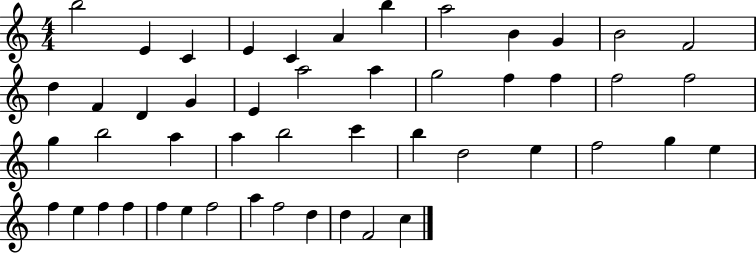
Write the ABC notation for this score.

X:1
T:
M:4/4
L:1/8
K:C
b4 E2 C2 | E2 C2 A2 b2 | a4 B2 G2 | B4 F4 |
d2 F2 D2 G2 | E2 a4 a2 | g4 f2 f2 | f4 f4 |
g2 b4 a2 | a2 b4 c'2 | b2 d4 e2 | f4 g2 e2 |
f2 e2 f2 f2 | f2 e2 f4 | a2 f4 d2 | d2 F4 c2 |]